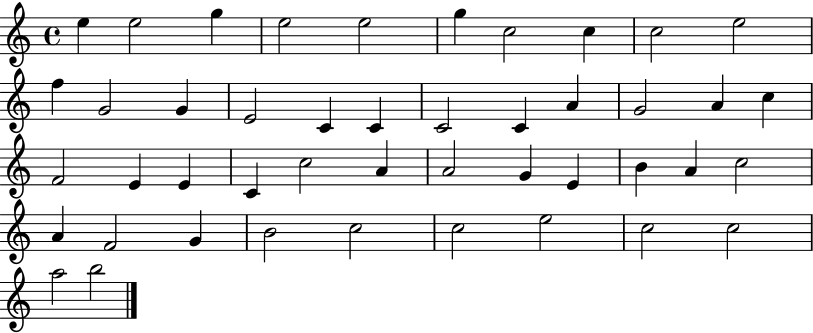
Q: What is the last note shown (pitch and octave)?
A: B5